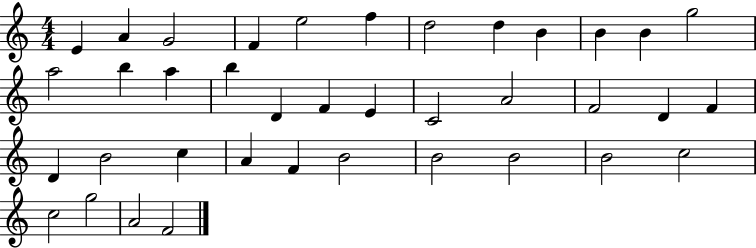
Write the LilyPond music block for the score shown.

{
  \clef treble
  \numericTimeSignature
  \time 4/4
  \key c \major
  e'4 a'4 g'2 | f'4 e''2 f''4 | d''2 d''4 b'4 | b'4 b'4 g''2 | \break a''2 b''4 a''4 | b''4 d'4 f'4 e'4 | c'2 a'2 | f'2 d'4 f'4 | \break d'4 b'2 c''4 | a'4 f'4 b'2 | b'2 b'2 | b'2 c''2 | \break c''2 g''2 | a'2 f'2 | \bar "|."
}